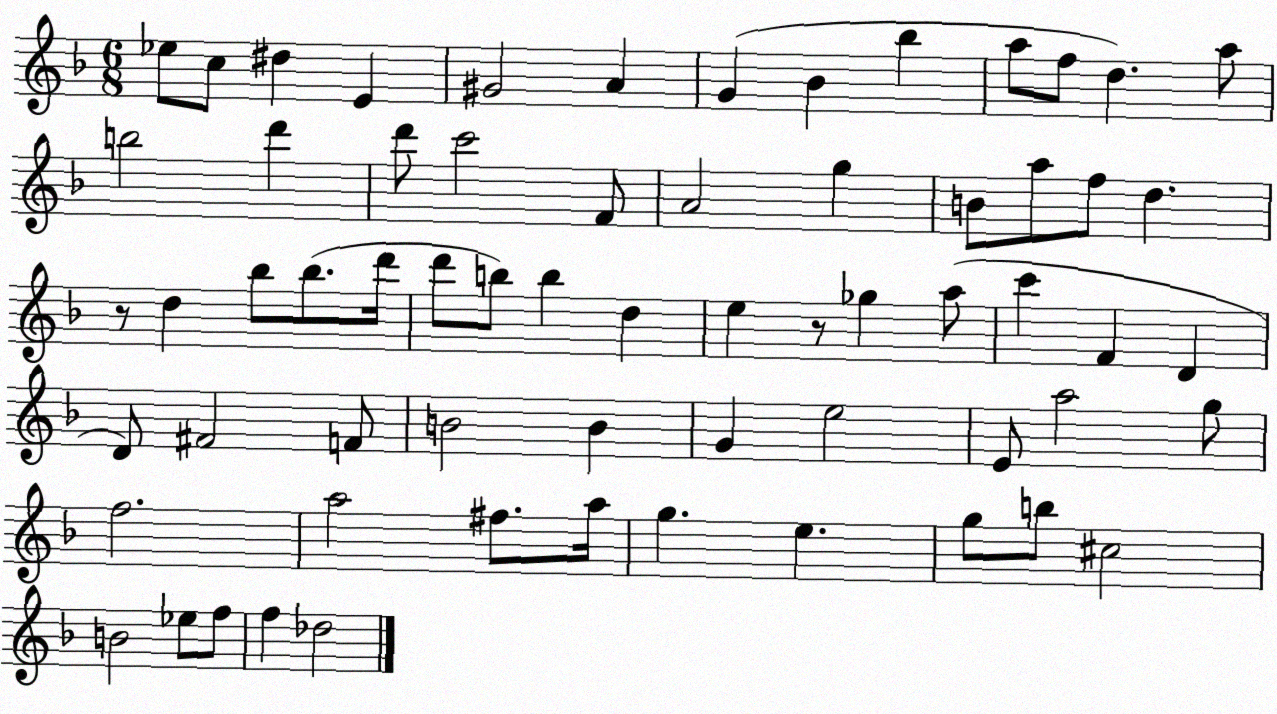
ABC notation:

X:1
T:
M:6/8
L:1/8
K:F
_e c ^d2 =E2 | ^G4 A2 | (G2 B2 b2 | a f d3) a |
=b4 d'2 | d' c'4 F | A4 g2 | =B a f d3 |
z d2 b (b3/2 d'/2 | d' =b) =b2 d2 | e2 z _g2 (a | c'2 F2 D2 |
D) ^F4 =F | =B4 =B2 | G2 e4 | E a4 g |
f6 | a4 ^f3/2 a/2 | g3 e3 | g =b ^c4 |
=B4 _e f | f2 _d4 |]